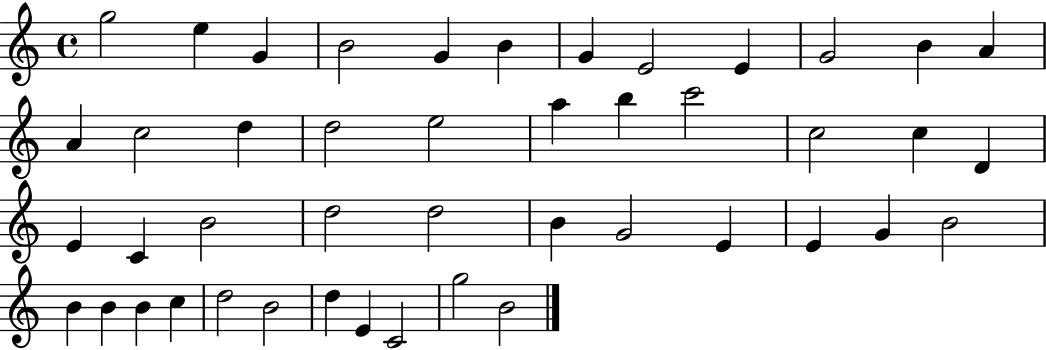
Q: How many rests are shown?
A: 0